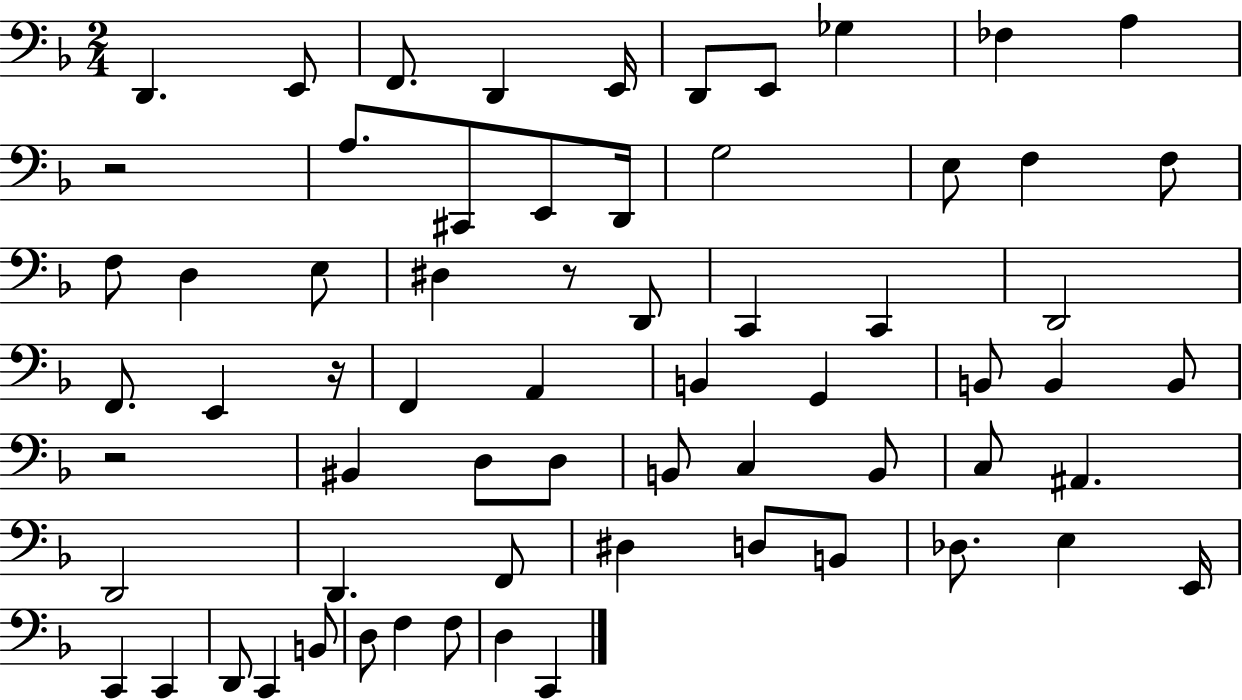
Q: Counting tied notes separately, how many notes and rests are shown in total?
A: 66